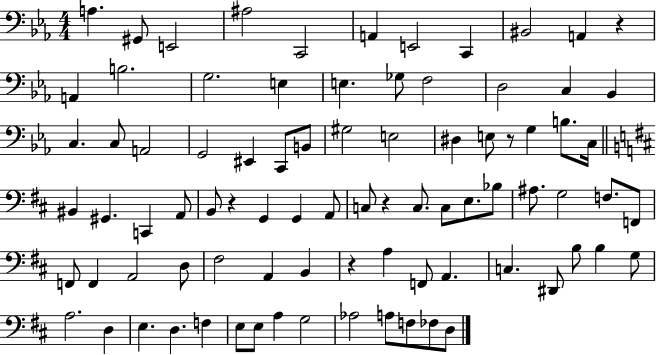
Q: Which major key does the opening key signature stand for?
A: Eb major